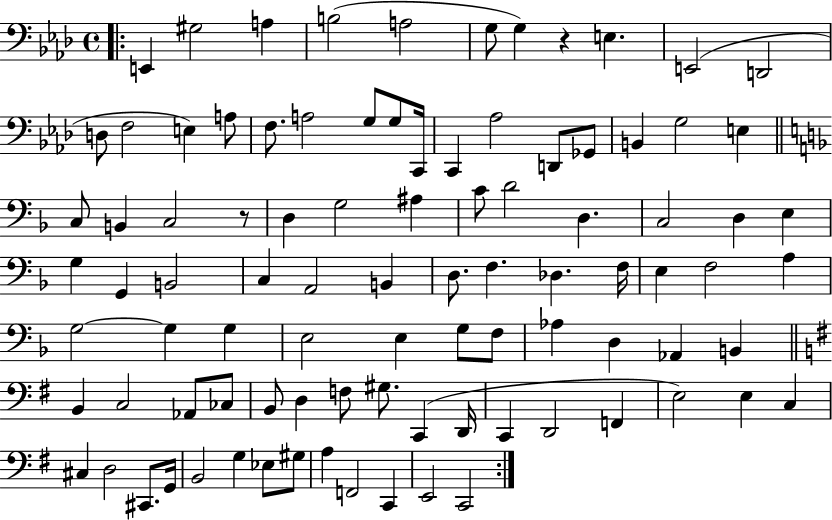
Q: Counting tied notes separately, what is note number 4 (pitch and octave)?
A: B3